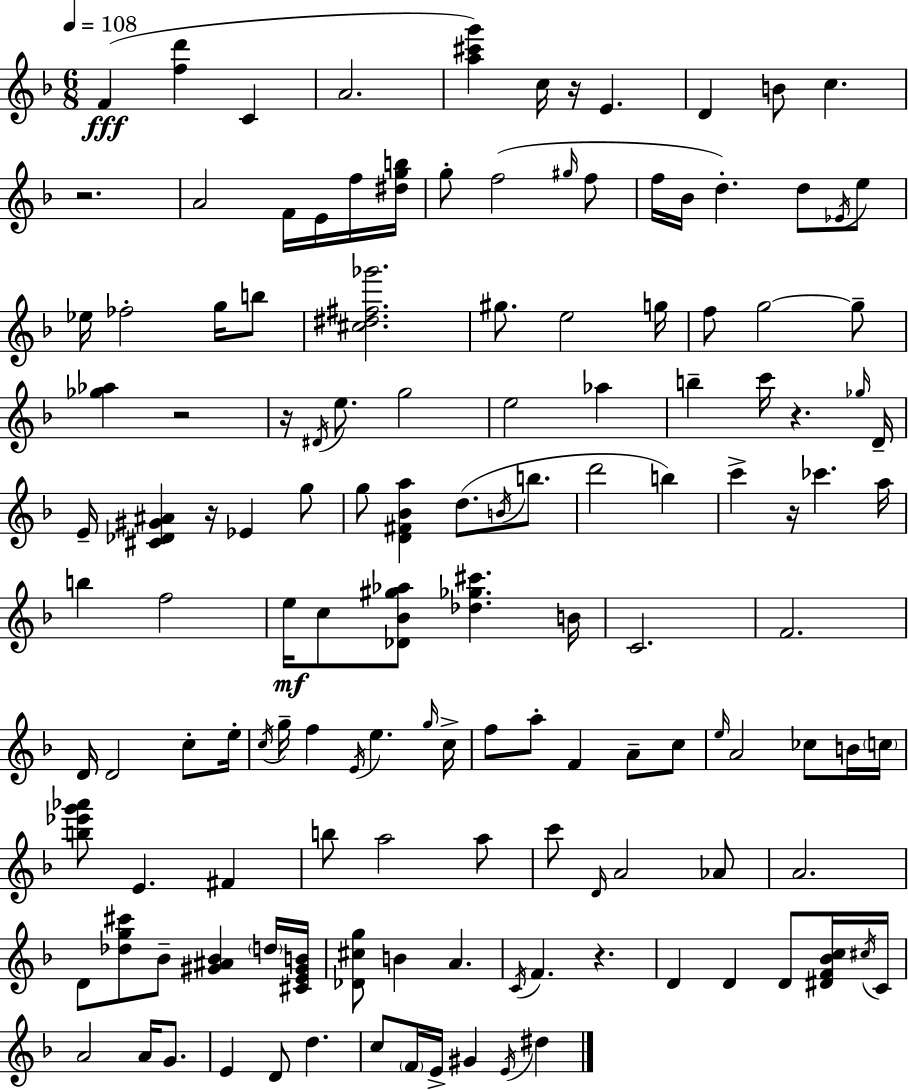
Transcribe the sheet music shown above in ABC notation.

X:1
T:
M:6/8
L:1/8
Q:1/4=108
K:Dm
(!fff!F2 [fd']2 C2 | A6 | [a^c'g']2) =c/2 z/2 E3 | D2 =B c3 |
z6 | A4 F/2 E/2 f/2 [^dg=b]/2 | .g (f4 {^g/2} f | f/2 B/2 .d3) d {/_E/2} =e |
_e/2 ._f4 g/2 =b | [^c^d^f_g']6 | ^g3/2 e4 =g/2 | f g4- !tenuto!g |
[_g_a]2 z4 | z/2 {/^D/2} e3/2 g4 | e4 _a2 | !tenuto!=b2 c'/2 z3 {_g/2} !tenuto!D/2 |
!tenuto!E/2 [^C_D^G^A]2 z/2 _E2 =g | g [D^FBa]2 (d3/2 {/=B/2} =b3/2 | d'4 =b2) | !accent!c'2 z/2 _c'3 a/2 |
=b2 f4 | !mf!e/2 c [_DB^g_a] [_d_g^c']3 =B/2 | C6 | F6 |
D/2 D4 .c .e/2 | {/c/2} !tenuto!g/2 f2 {/E/2} e3 {g/2} !accent!c/2 | f .a F2 !tenuto!A c | {e/2} A4 _c =B/2 =c/2 |
[=b_e'g'_a'] =E3 ^F2 | =b a4 a | c' {D/2} A4 _A | A6 |
D [_dg^c'] !tenuto!B [^G^AB]2 =d/2 [^CE^G=B]/2 | [_D^cg] =B2 A3 | {/C/2} F3 z3 | D2 D2 D [^DFBc]/2 {/^c/2} =C/2 |
A4 A/2 G3/2 | E2 D d3 | c F/2 !accent!E/2 ^G2 {/E/2} ^d2 |]